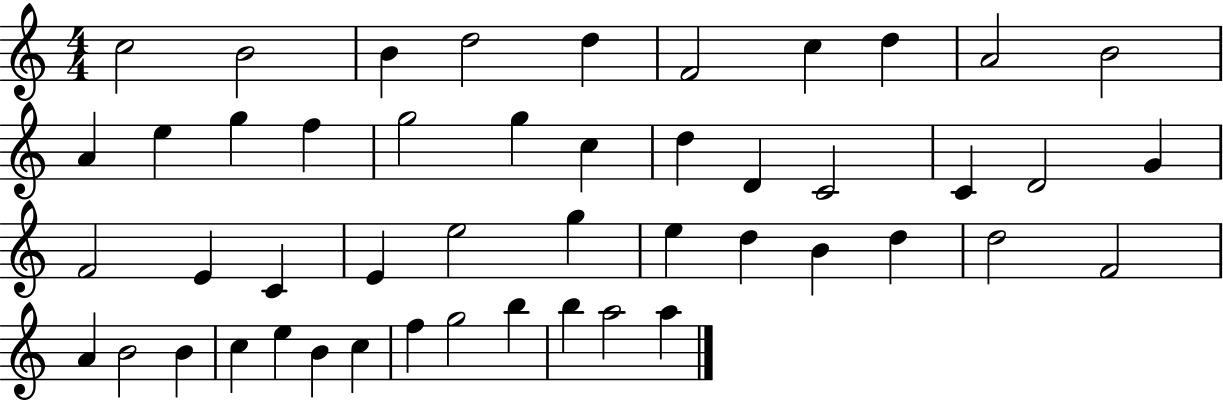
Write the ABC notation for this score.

X:1
T:
M:4/4
L:1/8
K:C
c4 B4 | B2 d4 d2 | F4 c2 d2 | A4 B4 |
A2 e2 g2 f2 | g4 g2 c2 | d2 D2 C4 | C2 D4 G2 |
F4 E2 C2 | E2 e4 g2 | e2 d2 B2 d2 | d4 F4 |
A2 B4 B2 | c2 e2 B2 c2 | f2 g4 b2 | b2 a4 a2 |]